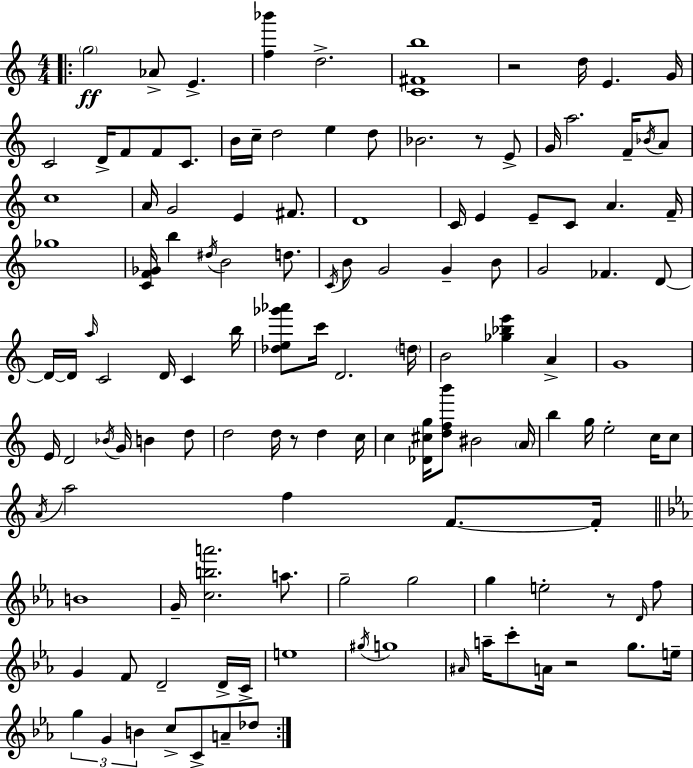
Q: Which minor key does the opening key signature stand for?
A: A minor